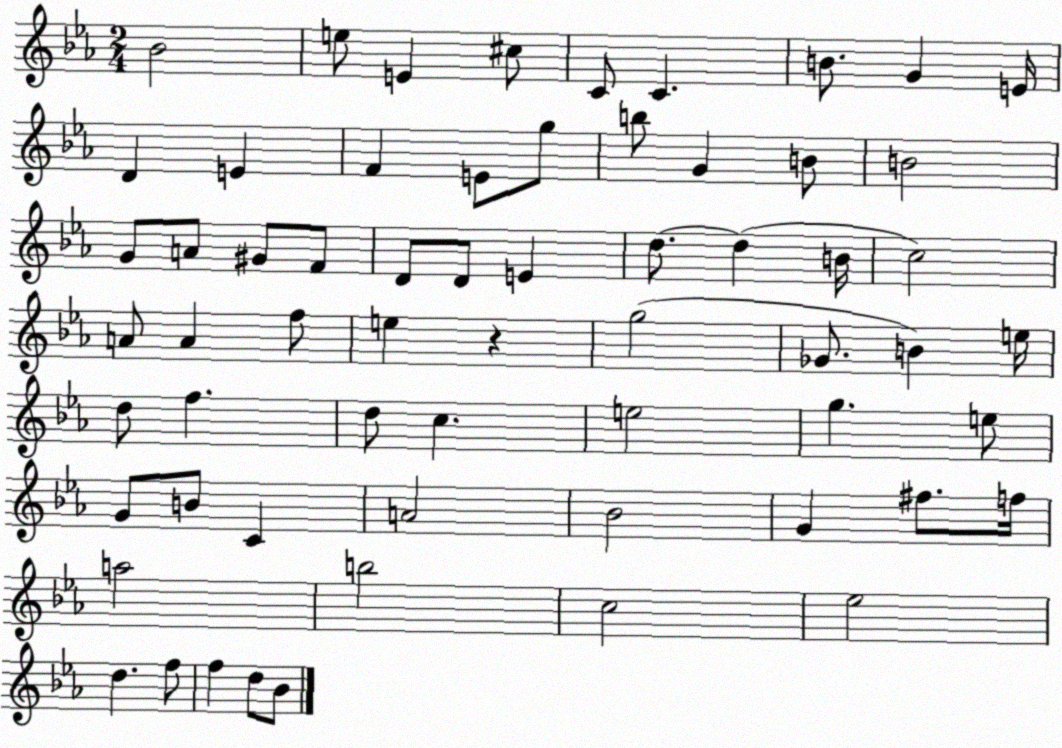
X:1
T:
M:2/4
L:1/8
K:Eb
B4 | =e =E2 ^c | C C3 | =B3/2 G2 =E/2 |
D2 =E2 | F2 =E g | =b G2 =B | =B4 |
G =A ^G F | D D =E2 | d3/2- (d2 =B/2 | c4) |
=A =A2 f | =e2 z2 | (g4 | _G3/2 =B2) =e/2 |
d f3 | d c3 | =e4 | g3 =e |
G =B C2 | =A4 | B4 | G2 ^f3/2 =f/2 |
=a4 | =b4 | c4 | e4 |
d3 f | f2 d B |]